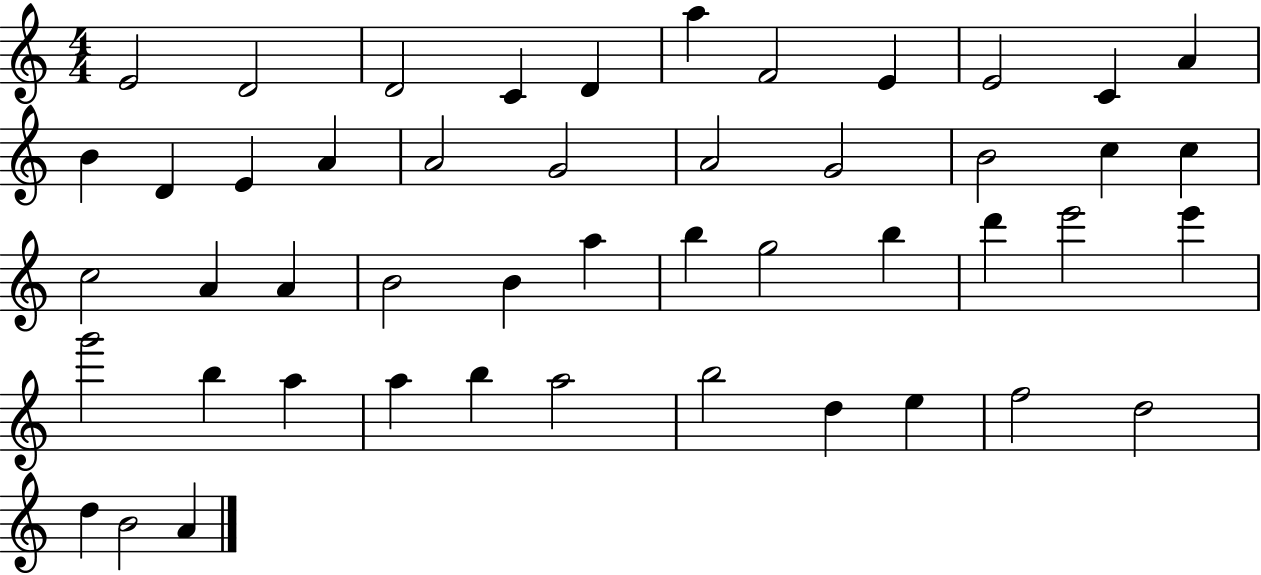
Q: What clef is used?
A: treble